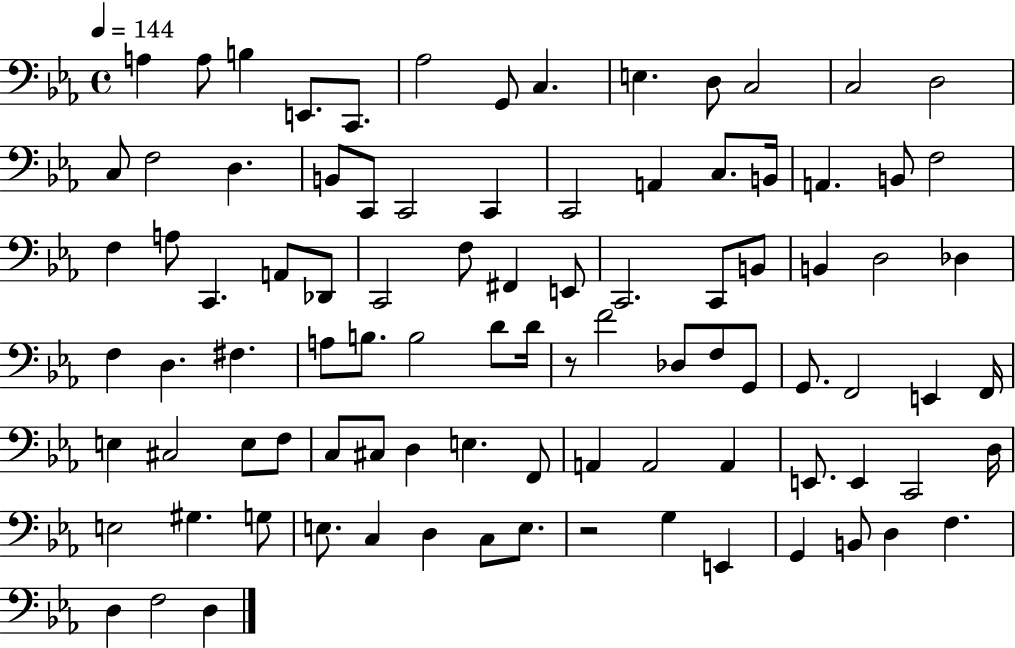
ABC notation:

X:1
T:
M:C
L:1/8
Q:1/4=144
K:Eb clef=bass
=A,2 =A, =B,2 =E,,3/2 C,,3/2 | A,4 G,, C,3 | =E,3 D, C,4 | C,4 D,4 |
C, F,4 D,3 | =B,, C,, C,,4 C,,2 | C,,4 =A,,2 C,3/2 =B,,/2 | =A,,3 =B,, F,4 |
F,2 =A, C,,3 =A,, _D,, | C,,4 F, ^F,,2 =E,, | C,,6 C,, =B,, | =B,,2 D,4 _D,2 |
F,2 D,3 ^F,3 | =A, =B,3/2 =B,4 D D/2 | z F4 _D, F, G,, | G,,3/2 F,,4 =E,,2 F,,/2 |
=E,2 ^C,4 =E, F, | C, ^C, D,2 =E,3 F,, | =A,,2 =A,,4 =A,,2 | =E,,3/2 =E,,2 C,,4 D,/2 |
=E,4 ^G,3 =G, | =E,3/2 C,2 D,2 C, =E,3/2 | z4 G,2 =E,,2 | G,,2 =B,, D,2 F,3 |
D,2 F,4 D,2 |]